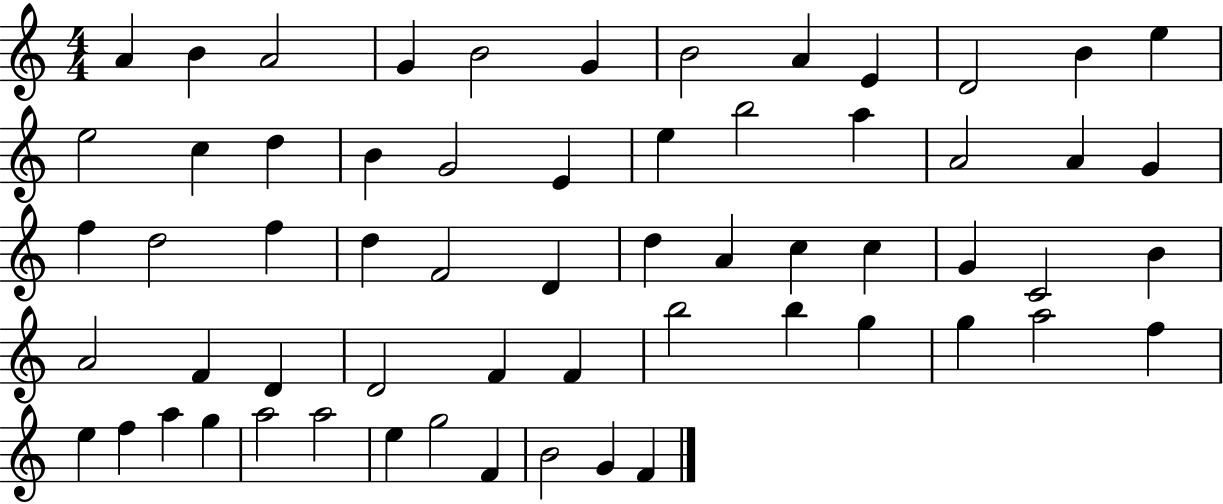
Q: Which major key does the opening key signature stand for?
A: C major